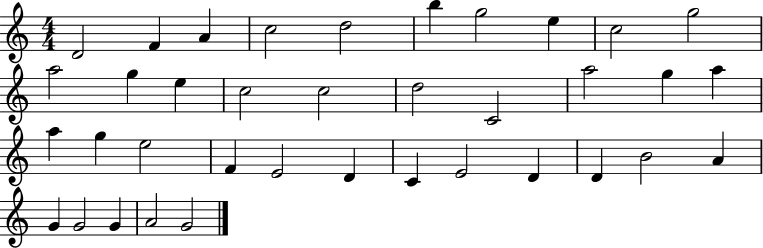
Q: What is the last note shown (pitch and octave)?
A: G4